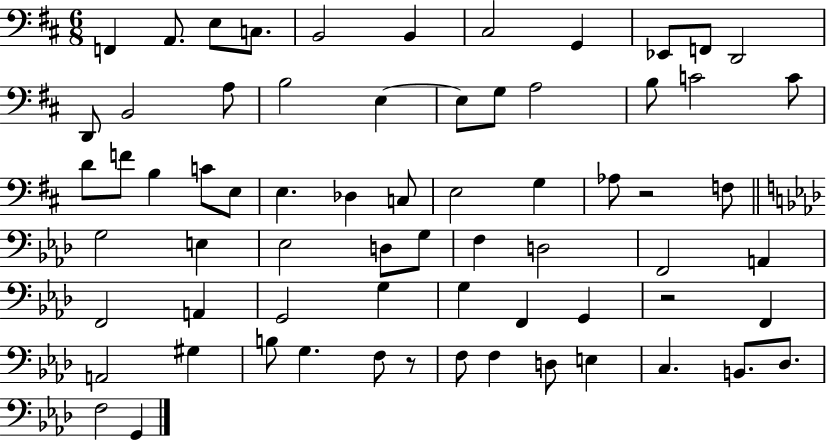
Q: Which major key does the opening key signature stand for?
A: D major